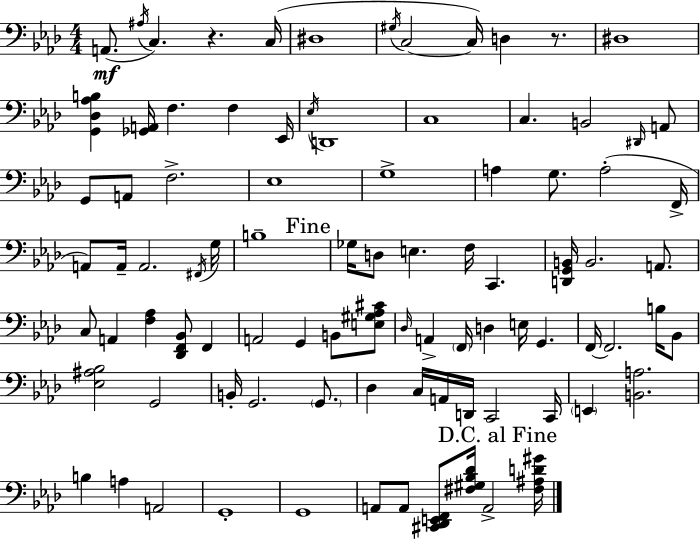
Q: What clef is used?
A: bass